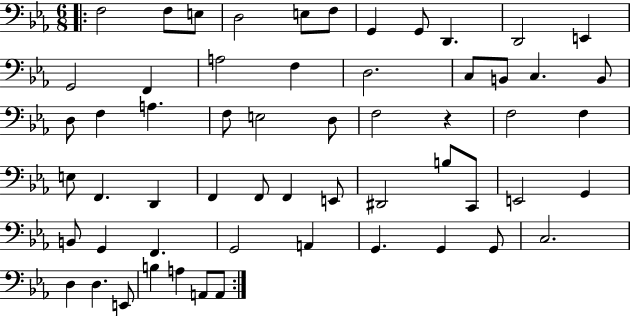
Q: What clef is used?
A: bass